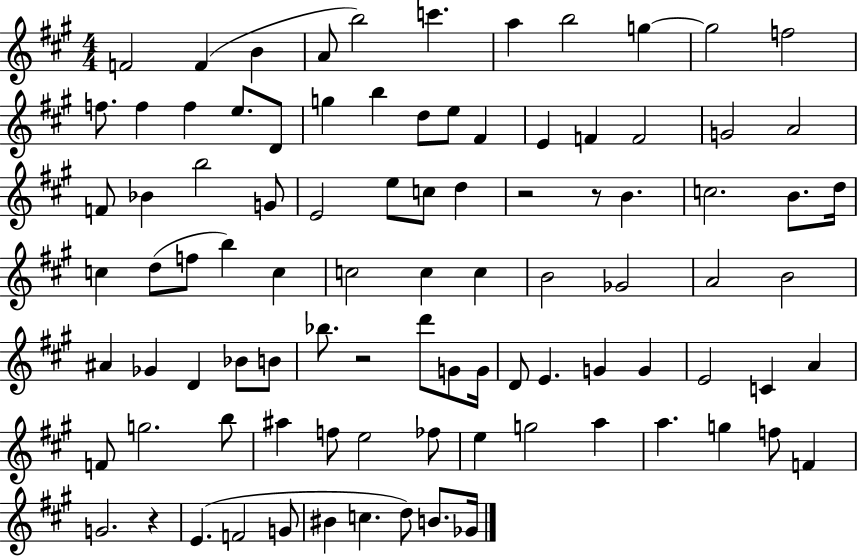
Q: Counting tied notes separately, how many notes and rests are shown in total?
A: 93